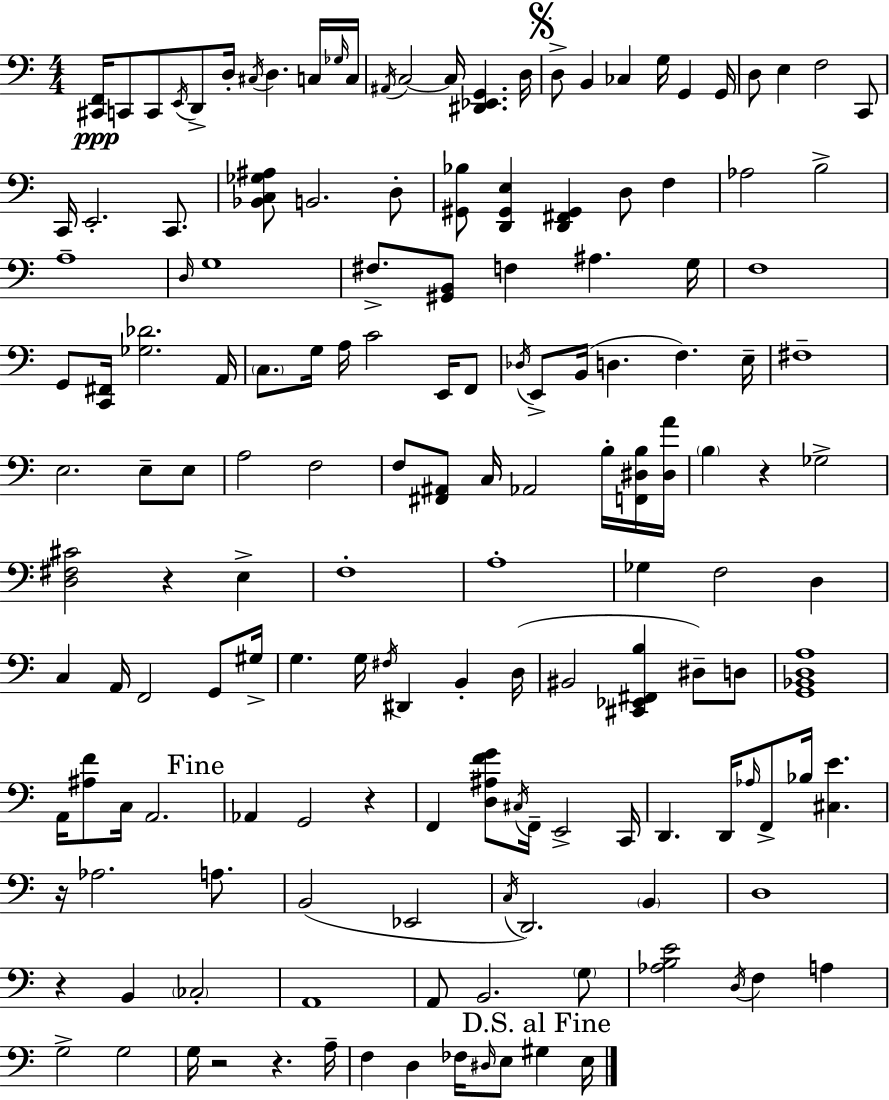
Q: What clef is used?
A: bass